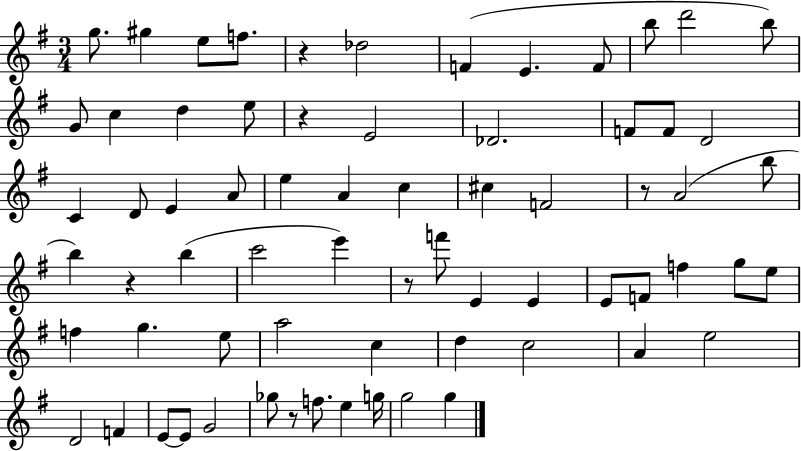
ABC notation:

X:1
T:
M:3/4
L:1/8
K:G
g3/2 ^g2 e =f3/2 | z2 _d4 | (=F2 E3 =F | b d'4 b) |
G c2 d2 e | z2 E4 | _D6 | =F =F D4 |
C2 D E2 A | e2 A2 c2 | ^c2 =F4 | z (A4 b |
b2) z2 (b2 | c'4 e'2) | z =f' E2 E2 | E =F =f2 g e |
=f2 g3 e | a4 c2 | d2 c4 | A2 e4 |
D4 =F2 | E- E G4 | _g z =f3/2 e2 =g/2 | g4 g2 |]